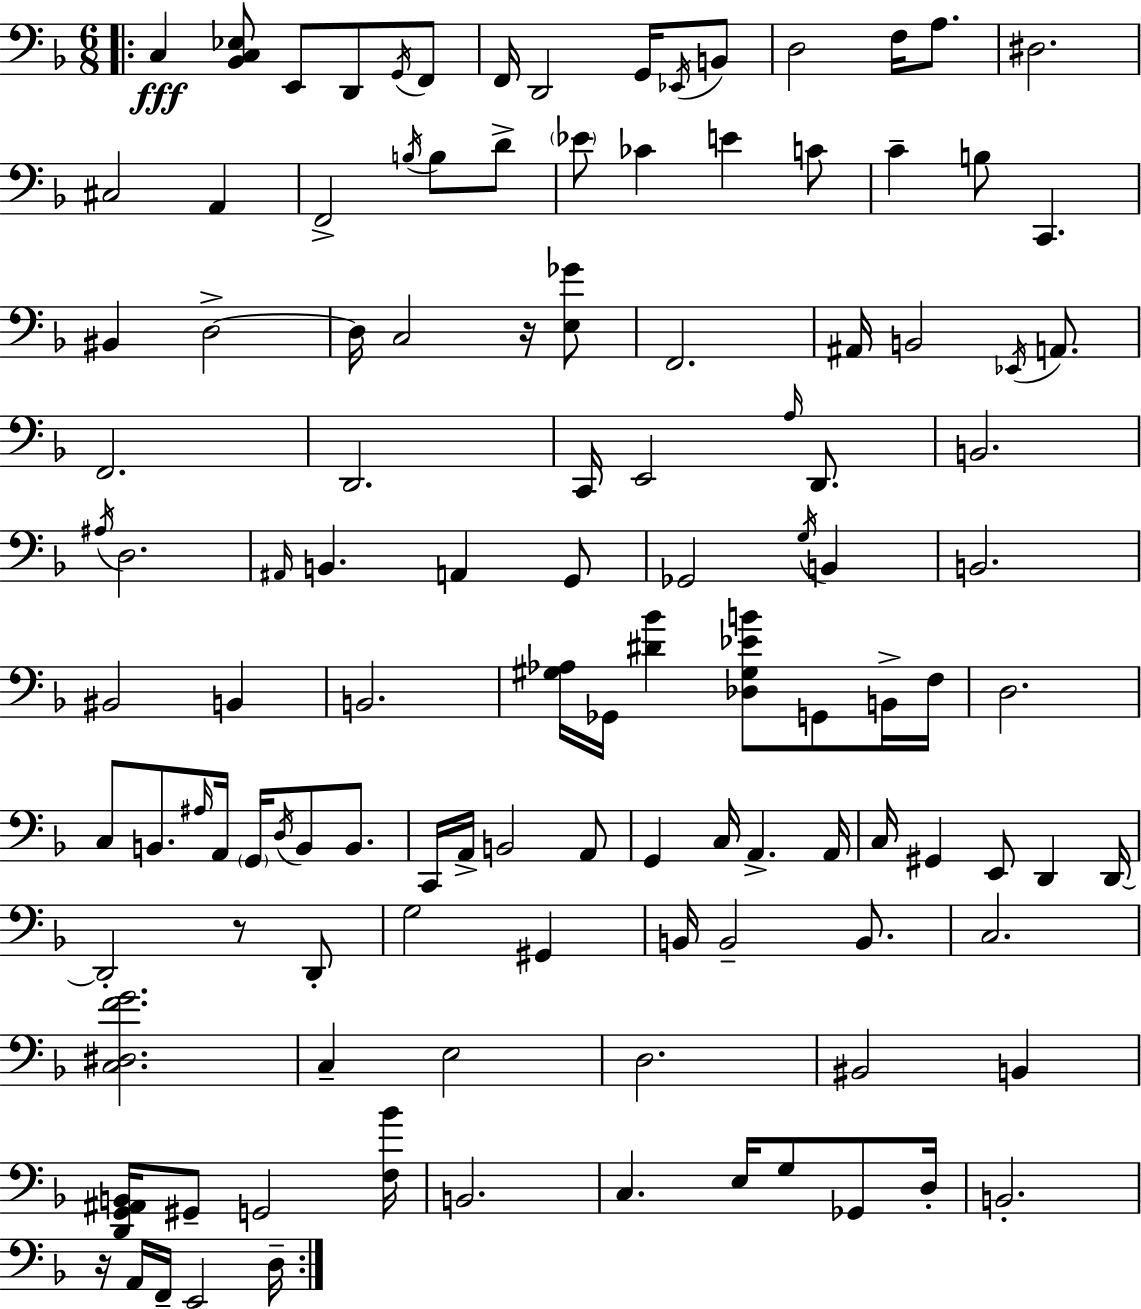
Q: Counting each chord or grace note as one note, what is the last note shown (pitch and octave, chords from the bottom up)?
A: D3